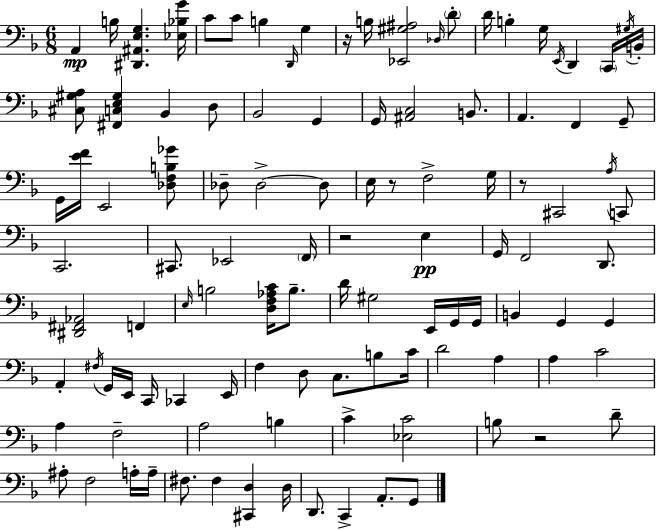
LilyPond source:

{
  \clef bass
  \numericTimeSignature
  \time 6/8
  \key d \minor
  a,4\mp b16 <dis, ais, e g>4. <ees bes g'>16 | c'8 c'8 b4 \grace { d,16 } g4 | r16 b16 <ees, gis ais>2 \grace { des16 } \parenthesize d'8-. | d'16 b4-. g16 \acciaccatura { e,16 } d,4 \parenthesize c,16 \acciaccatura { gis16 } b,16-. | \break <cis gis a>8 <fis, c e gis>4 bes,4 d8 | bes,2 g,4 | g,16 <ais, c>2 b,8. | a,4. f,4 g,8-- | \break g,16 <e' f'>16 e,2 <des f b ges'>8 | des8-- des2->~ des8 | e16 r8 f2-> g16 | r8 cis,2 \acciaccatura { a16 } c,8 | \break c,2. | cis,8. ees,2 \parenthesize f,16 | r2 e4\pp | g,16 f,2 d,8. | \break <dis, fis, aes,>2 f,4 | \grace { e16 } b2 <d f aes c'>16 b8.-- | d'16 gis2 e,16 g,16 g,16 | b,4 g,4 g,4 | \break a,4-. \acciaccatura { fis16 } g,16 e,16 c,16 ces,4 e,16 | f4 d8 c8. b8 c'16 | d'2 a4 | a4 c'2 | \break a4 f2-- | a2 b4 | c'4-> <ees c'>2 | b8 r2 d'8-- | \break ais8-. f2 a16-. a16-- | fis8. fis4 <cis, d>4 d16 | d,8. c,4-> a,8.-. g,8 | \bar "|."
}